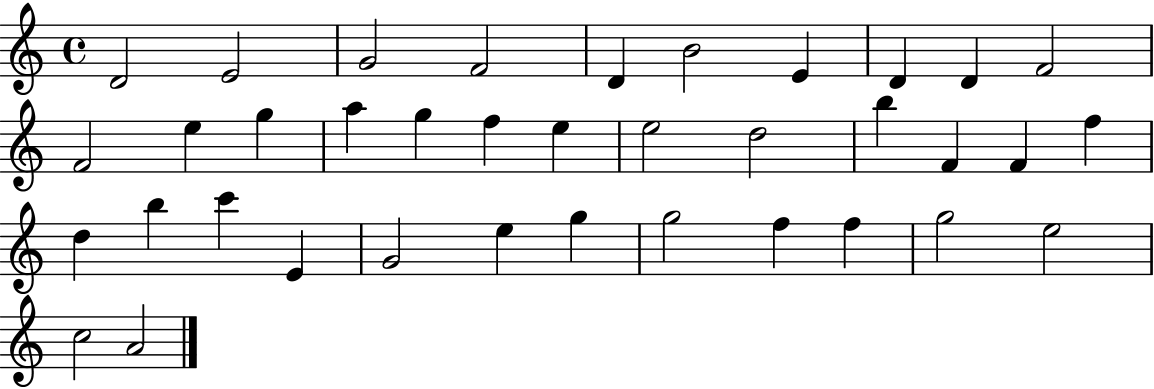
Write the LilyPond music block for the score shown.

{
  \clef treble
  \time 4/4
  \defaultTimeSignature
  \key c \major
  d'2 e'2 | g'2 f'2 | d'4 b'2 e'4 | d'4 d'4 f'2 | \break f'2 e''4 g''4 | a''4 g''4 f''4 e''4 | e''2 d''2 | b''4 f'4 f'4 f''4 | \break d''4 b''4 c'''4 e'4 | g'2 e''4 g''4 | g''2 f''4 f''4 | g''2 e''2 | \break c''2 a'2 | \bar "|."
}